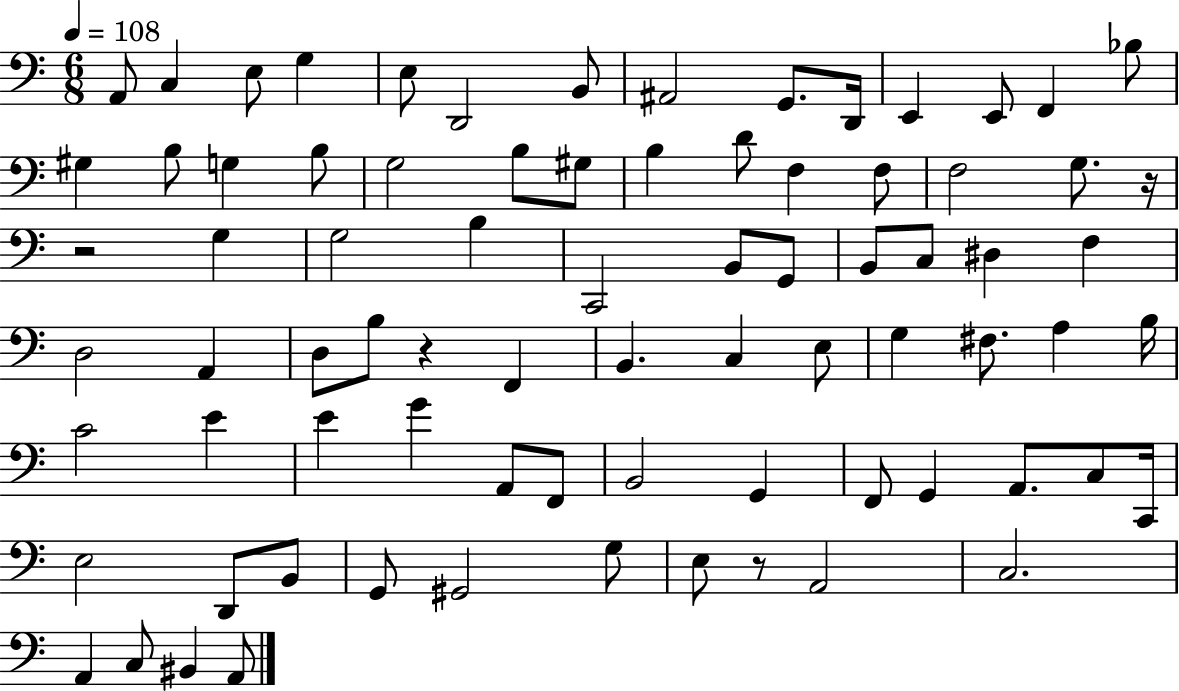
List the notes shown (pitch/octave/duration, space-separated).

A2/e C3/q E3/e G3/q E3/e D2/h B2/e A#2/h G2/e. D2/s E2/q E2/e F2/q Bb3/e G#3/q B3/e G3/q B3/e G3/h B3/e G#3/e B3/q D4/e F3/q F3/e F3/h G3/e. R/s R/h G3/q G3/h B3/q C2/h B2/e G2/e B2/e C3/e D#3/q F3/q D3/h A2/q D3/e B3/e R/q F2/q B2/q. C3/q E3/e G3/q F#3/e. A3/q B3/s C4/h E4/q E4/q G4/q A2/e F2/e B2/h G2/q F2/e G2/q A2/e. C3/e C2/s E3/h D2/e B2/e G2/e G#2/h G3/e E3/e R/e A2/h C3/h. A2/q C3/e B#2/q A2/e